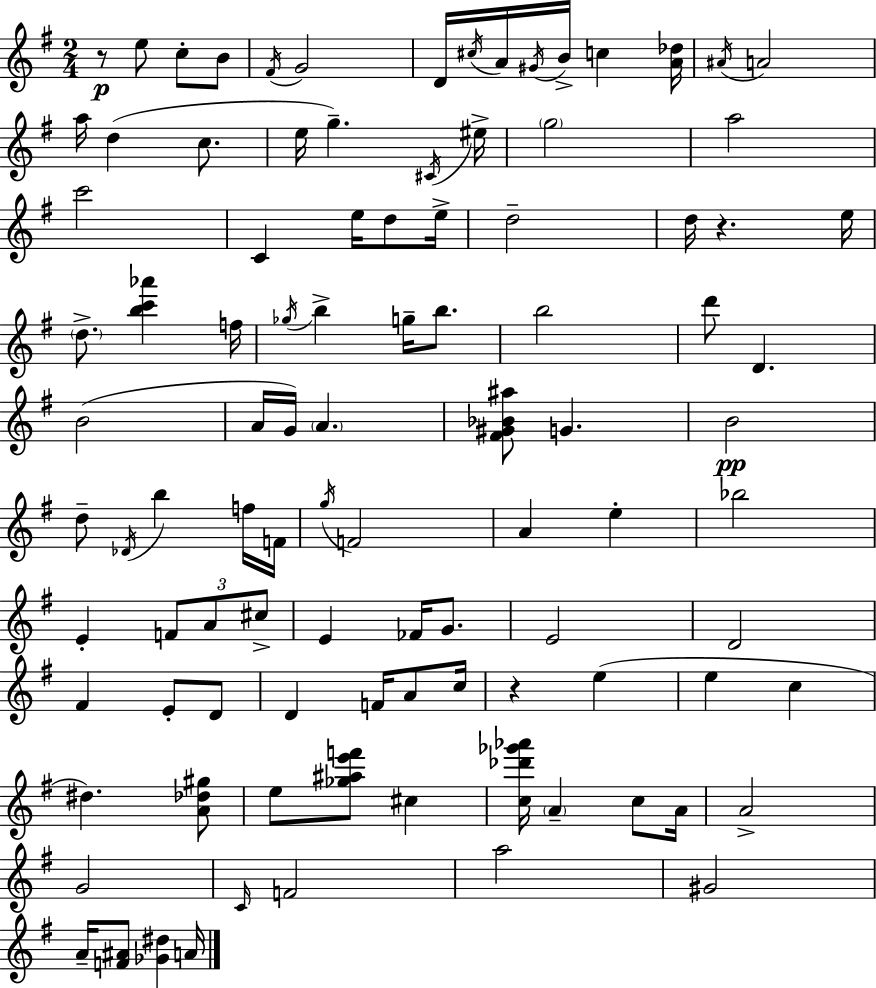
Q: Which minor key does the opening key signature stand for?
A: E minor